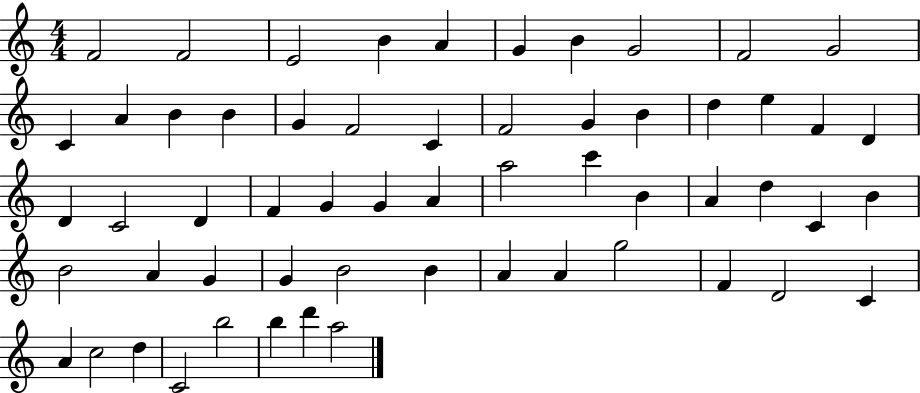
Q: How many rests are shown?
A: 0